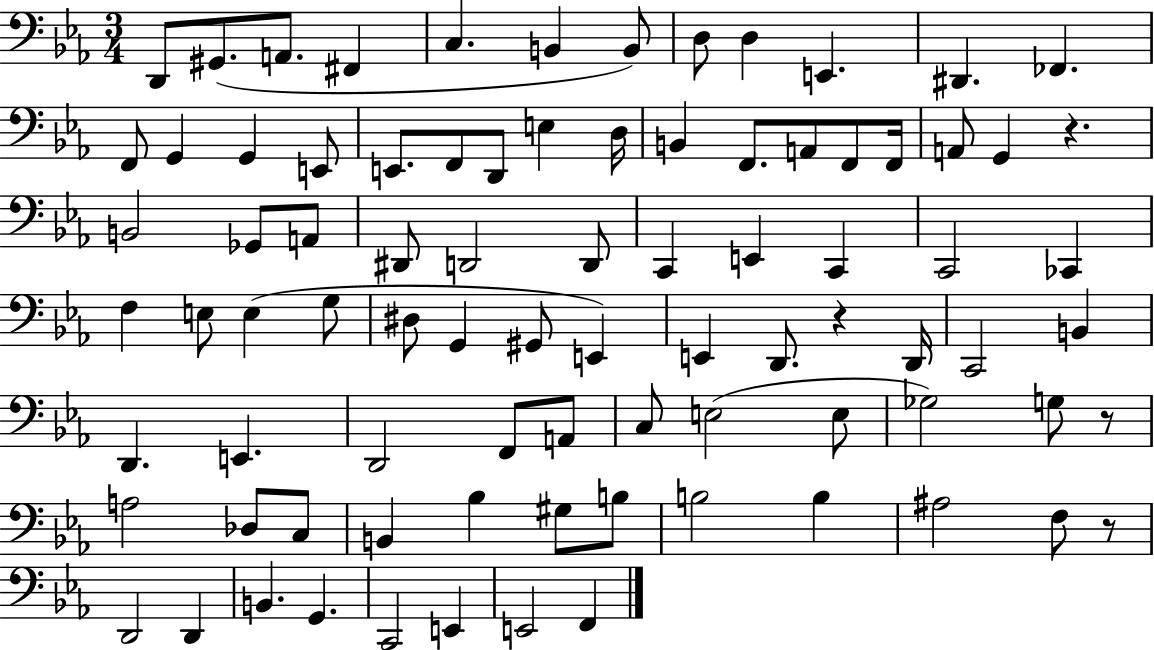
D2/e G#2/e. A2/e. F#2/q C3/q. B2/q B2/e D3/e D3/q E2/q. D#2/q. Fb2/q. F2/e G2/q G2/q E2/e E2/e. F2/e D2/e E3/q D3/s B2/q F2/e. A2/e F2/e F2/s A2/e G2/q R/q. B2/h Gb2/e A2/e D#2/e D2/h D2/e C2/q E2/q C2/q C2/h Cb2/q F3/q E3/e E3/q G3/e D#3/e G2/q G#2/e E2/q E2/q D2/e. R/q D2/s C2/h B2/q D2/q. E2/q. D2/h F2/e A2/e C3/e E3/h E3/e Gb3/h G3/e R/e A3/h Db3/e C3/e B2/q Bb3/q G#3/e B3/e B3/h B3/q A#3/h F3/e R/e D2/h D2/q B2/q. G2/q. C2/h E2/q E2/h F2/q